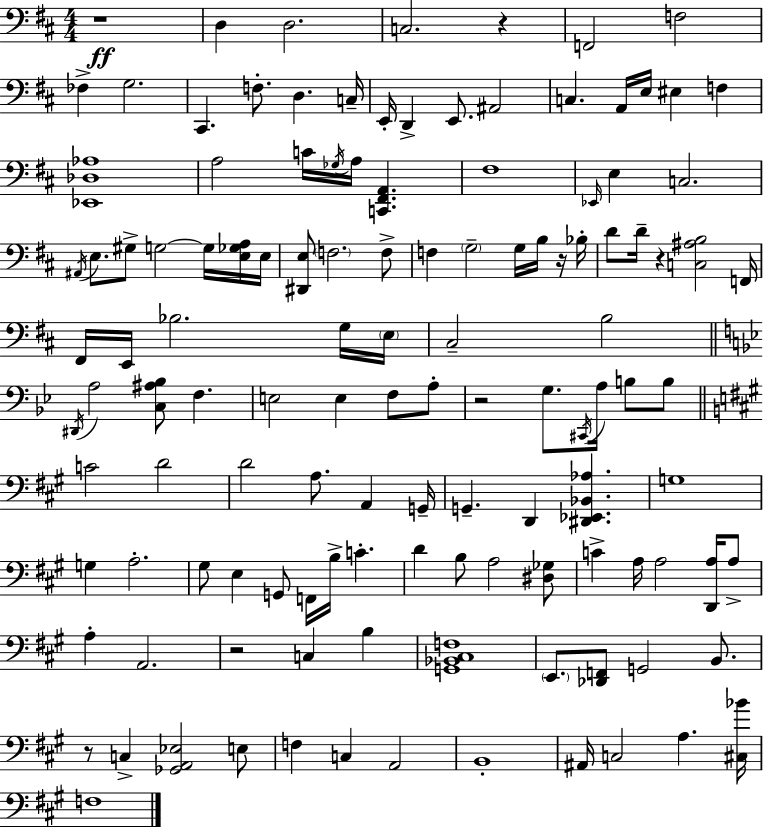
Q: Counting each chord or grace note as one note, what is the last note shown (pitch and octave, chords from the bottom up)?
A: F3